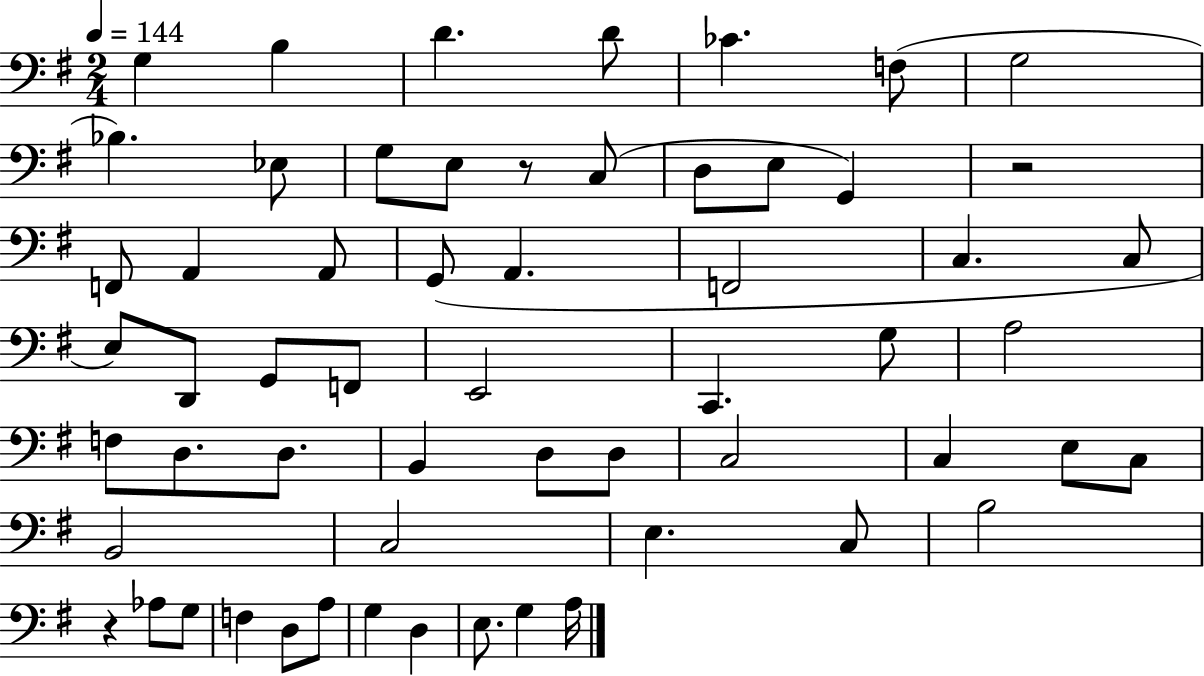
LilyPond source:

{
  \clef bass
  \numericTimeSignature
  \time 2/4
  \key g \major
  \tempo 4 = 144
  g4 b4 | d'4. d'8 | ces'4. f8( | g2 | \break bes4.) ees8 | g8 e8 r8 c8( | d8 e8 g,4) | r2 | \break f,8 a,4 a,8 | g,8( a,4. | f,2 | c4. c8 | \break e8) d,8 g,8 f,8 | e,2 | c,4. g8 | a2 | \break f8 d8. d8. | b,4 d8 d8 | c2 | c4 e8 c8 | \break b,2 | c2 | e4. c8 | b2 | \break r4 aes8 g8 | f4 d8 a8 | g4 d4 | e8. g4 a16 | \break \bar "|."
}